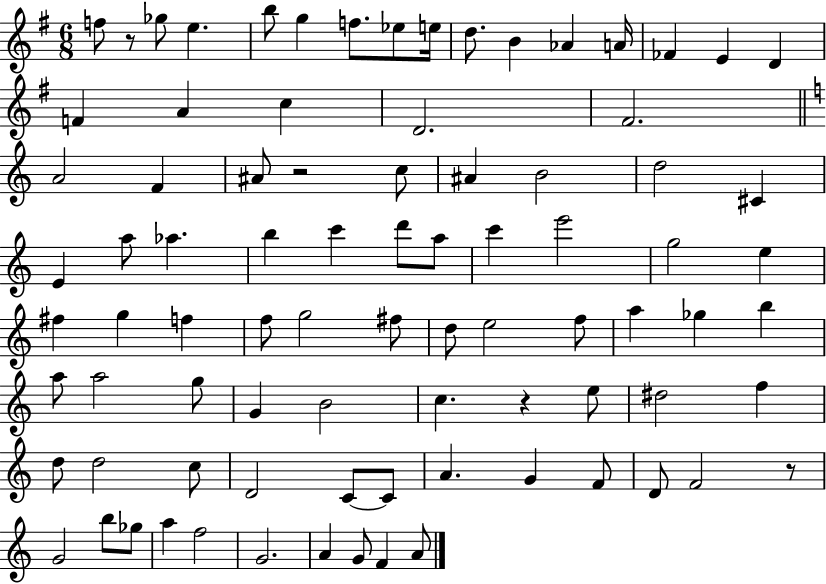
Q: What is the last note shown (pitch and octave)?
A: A4